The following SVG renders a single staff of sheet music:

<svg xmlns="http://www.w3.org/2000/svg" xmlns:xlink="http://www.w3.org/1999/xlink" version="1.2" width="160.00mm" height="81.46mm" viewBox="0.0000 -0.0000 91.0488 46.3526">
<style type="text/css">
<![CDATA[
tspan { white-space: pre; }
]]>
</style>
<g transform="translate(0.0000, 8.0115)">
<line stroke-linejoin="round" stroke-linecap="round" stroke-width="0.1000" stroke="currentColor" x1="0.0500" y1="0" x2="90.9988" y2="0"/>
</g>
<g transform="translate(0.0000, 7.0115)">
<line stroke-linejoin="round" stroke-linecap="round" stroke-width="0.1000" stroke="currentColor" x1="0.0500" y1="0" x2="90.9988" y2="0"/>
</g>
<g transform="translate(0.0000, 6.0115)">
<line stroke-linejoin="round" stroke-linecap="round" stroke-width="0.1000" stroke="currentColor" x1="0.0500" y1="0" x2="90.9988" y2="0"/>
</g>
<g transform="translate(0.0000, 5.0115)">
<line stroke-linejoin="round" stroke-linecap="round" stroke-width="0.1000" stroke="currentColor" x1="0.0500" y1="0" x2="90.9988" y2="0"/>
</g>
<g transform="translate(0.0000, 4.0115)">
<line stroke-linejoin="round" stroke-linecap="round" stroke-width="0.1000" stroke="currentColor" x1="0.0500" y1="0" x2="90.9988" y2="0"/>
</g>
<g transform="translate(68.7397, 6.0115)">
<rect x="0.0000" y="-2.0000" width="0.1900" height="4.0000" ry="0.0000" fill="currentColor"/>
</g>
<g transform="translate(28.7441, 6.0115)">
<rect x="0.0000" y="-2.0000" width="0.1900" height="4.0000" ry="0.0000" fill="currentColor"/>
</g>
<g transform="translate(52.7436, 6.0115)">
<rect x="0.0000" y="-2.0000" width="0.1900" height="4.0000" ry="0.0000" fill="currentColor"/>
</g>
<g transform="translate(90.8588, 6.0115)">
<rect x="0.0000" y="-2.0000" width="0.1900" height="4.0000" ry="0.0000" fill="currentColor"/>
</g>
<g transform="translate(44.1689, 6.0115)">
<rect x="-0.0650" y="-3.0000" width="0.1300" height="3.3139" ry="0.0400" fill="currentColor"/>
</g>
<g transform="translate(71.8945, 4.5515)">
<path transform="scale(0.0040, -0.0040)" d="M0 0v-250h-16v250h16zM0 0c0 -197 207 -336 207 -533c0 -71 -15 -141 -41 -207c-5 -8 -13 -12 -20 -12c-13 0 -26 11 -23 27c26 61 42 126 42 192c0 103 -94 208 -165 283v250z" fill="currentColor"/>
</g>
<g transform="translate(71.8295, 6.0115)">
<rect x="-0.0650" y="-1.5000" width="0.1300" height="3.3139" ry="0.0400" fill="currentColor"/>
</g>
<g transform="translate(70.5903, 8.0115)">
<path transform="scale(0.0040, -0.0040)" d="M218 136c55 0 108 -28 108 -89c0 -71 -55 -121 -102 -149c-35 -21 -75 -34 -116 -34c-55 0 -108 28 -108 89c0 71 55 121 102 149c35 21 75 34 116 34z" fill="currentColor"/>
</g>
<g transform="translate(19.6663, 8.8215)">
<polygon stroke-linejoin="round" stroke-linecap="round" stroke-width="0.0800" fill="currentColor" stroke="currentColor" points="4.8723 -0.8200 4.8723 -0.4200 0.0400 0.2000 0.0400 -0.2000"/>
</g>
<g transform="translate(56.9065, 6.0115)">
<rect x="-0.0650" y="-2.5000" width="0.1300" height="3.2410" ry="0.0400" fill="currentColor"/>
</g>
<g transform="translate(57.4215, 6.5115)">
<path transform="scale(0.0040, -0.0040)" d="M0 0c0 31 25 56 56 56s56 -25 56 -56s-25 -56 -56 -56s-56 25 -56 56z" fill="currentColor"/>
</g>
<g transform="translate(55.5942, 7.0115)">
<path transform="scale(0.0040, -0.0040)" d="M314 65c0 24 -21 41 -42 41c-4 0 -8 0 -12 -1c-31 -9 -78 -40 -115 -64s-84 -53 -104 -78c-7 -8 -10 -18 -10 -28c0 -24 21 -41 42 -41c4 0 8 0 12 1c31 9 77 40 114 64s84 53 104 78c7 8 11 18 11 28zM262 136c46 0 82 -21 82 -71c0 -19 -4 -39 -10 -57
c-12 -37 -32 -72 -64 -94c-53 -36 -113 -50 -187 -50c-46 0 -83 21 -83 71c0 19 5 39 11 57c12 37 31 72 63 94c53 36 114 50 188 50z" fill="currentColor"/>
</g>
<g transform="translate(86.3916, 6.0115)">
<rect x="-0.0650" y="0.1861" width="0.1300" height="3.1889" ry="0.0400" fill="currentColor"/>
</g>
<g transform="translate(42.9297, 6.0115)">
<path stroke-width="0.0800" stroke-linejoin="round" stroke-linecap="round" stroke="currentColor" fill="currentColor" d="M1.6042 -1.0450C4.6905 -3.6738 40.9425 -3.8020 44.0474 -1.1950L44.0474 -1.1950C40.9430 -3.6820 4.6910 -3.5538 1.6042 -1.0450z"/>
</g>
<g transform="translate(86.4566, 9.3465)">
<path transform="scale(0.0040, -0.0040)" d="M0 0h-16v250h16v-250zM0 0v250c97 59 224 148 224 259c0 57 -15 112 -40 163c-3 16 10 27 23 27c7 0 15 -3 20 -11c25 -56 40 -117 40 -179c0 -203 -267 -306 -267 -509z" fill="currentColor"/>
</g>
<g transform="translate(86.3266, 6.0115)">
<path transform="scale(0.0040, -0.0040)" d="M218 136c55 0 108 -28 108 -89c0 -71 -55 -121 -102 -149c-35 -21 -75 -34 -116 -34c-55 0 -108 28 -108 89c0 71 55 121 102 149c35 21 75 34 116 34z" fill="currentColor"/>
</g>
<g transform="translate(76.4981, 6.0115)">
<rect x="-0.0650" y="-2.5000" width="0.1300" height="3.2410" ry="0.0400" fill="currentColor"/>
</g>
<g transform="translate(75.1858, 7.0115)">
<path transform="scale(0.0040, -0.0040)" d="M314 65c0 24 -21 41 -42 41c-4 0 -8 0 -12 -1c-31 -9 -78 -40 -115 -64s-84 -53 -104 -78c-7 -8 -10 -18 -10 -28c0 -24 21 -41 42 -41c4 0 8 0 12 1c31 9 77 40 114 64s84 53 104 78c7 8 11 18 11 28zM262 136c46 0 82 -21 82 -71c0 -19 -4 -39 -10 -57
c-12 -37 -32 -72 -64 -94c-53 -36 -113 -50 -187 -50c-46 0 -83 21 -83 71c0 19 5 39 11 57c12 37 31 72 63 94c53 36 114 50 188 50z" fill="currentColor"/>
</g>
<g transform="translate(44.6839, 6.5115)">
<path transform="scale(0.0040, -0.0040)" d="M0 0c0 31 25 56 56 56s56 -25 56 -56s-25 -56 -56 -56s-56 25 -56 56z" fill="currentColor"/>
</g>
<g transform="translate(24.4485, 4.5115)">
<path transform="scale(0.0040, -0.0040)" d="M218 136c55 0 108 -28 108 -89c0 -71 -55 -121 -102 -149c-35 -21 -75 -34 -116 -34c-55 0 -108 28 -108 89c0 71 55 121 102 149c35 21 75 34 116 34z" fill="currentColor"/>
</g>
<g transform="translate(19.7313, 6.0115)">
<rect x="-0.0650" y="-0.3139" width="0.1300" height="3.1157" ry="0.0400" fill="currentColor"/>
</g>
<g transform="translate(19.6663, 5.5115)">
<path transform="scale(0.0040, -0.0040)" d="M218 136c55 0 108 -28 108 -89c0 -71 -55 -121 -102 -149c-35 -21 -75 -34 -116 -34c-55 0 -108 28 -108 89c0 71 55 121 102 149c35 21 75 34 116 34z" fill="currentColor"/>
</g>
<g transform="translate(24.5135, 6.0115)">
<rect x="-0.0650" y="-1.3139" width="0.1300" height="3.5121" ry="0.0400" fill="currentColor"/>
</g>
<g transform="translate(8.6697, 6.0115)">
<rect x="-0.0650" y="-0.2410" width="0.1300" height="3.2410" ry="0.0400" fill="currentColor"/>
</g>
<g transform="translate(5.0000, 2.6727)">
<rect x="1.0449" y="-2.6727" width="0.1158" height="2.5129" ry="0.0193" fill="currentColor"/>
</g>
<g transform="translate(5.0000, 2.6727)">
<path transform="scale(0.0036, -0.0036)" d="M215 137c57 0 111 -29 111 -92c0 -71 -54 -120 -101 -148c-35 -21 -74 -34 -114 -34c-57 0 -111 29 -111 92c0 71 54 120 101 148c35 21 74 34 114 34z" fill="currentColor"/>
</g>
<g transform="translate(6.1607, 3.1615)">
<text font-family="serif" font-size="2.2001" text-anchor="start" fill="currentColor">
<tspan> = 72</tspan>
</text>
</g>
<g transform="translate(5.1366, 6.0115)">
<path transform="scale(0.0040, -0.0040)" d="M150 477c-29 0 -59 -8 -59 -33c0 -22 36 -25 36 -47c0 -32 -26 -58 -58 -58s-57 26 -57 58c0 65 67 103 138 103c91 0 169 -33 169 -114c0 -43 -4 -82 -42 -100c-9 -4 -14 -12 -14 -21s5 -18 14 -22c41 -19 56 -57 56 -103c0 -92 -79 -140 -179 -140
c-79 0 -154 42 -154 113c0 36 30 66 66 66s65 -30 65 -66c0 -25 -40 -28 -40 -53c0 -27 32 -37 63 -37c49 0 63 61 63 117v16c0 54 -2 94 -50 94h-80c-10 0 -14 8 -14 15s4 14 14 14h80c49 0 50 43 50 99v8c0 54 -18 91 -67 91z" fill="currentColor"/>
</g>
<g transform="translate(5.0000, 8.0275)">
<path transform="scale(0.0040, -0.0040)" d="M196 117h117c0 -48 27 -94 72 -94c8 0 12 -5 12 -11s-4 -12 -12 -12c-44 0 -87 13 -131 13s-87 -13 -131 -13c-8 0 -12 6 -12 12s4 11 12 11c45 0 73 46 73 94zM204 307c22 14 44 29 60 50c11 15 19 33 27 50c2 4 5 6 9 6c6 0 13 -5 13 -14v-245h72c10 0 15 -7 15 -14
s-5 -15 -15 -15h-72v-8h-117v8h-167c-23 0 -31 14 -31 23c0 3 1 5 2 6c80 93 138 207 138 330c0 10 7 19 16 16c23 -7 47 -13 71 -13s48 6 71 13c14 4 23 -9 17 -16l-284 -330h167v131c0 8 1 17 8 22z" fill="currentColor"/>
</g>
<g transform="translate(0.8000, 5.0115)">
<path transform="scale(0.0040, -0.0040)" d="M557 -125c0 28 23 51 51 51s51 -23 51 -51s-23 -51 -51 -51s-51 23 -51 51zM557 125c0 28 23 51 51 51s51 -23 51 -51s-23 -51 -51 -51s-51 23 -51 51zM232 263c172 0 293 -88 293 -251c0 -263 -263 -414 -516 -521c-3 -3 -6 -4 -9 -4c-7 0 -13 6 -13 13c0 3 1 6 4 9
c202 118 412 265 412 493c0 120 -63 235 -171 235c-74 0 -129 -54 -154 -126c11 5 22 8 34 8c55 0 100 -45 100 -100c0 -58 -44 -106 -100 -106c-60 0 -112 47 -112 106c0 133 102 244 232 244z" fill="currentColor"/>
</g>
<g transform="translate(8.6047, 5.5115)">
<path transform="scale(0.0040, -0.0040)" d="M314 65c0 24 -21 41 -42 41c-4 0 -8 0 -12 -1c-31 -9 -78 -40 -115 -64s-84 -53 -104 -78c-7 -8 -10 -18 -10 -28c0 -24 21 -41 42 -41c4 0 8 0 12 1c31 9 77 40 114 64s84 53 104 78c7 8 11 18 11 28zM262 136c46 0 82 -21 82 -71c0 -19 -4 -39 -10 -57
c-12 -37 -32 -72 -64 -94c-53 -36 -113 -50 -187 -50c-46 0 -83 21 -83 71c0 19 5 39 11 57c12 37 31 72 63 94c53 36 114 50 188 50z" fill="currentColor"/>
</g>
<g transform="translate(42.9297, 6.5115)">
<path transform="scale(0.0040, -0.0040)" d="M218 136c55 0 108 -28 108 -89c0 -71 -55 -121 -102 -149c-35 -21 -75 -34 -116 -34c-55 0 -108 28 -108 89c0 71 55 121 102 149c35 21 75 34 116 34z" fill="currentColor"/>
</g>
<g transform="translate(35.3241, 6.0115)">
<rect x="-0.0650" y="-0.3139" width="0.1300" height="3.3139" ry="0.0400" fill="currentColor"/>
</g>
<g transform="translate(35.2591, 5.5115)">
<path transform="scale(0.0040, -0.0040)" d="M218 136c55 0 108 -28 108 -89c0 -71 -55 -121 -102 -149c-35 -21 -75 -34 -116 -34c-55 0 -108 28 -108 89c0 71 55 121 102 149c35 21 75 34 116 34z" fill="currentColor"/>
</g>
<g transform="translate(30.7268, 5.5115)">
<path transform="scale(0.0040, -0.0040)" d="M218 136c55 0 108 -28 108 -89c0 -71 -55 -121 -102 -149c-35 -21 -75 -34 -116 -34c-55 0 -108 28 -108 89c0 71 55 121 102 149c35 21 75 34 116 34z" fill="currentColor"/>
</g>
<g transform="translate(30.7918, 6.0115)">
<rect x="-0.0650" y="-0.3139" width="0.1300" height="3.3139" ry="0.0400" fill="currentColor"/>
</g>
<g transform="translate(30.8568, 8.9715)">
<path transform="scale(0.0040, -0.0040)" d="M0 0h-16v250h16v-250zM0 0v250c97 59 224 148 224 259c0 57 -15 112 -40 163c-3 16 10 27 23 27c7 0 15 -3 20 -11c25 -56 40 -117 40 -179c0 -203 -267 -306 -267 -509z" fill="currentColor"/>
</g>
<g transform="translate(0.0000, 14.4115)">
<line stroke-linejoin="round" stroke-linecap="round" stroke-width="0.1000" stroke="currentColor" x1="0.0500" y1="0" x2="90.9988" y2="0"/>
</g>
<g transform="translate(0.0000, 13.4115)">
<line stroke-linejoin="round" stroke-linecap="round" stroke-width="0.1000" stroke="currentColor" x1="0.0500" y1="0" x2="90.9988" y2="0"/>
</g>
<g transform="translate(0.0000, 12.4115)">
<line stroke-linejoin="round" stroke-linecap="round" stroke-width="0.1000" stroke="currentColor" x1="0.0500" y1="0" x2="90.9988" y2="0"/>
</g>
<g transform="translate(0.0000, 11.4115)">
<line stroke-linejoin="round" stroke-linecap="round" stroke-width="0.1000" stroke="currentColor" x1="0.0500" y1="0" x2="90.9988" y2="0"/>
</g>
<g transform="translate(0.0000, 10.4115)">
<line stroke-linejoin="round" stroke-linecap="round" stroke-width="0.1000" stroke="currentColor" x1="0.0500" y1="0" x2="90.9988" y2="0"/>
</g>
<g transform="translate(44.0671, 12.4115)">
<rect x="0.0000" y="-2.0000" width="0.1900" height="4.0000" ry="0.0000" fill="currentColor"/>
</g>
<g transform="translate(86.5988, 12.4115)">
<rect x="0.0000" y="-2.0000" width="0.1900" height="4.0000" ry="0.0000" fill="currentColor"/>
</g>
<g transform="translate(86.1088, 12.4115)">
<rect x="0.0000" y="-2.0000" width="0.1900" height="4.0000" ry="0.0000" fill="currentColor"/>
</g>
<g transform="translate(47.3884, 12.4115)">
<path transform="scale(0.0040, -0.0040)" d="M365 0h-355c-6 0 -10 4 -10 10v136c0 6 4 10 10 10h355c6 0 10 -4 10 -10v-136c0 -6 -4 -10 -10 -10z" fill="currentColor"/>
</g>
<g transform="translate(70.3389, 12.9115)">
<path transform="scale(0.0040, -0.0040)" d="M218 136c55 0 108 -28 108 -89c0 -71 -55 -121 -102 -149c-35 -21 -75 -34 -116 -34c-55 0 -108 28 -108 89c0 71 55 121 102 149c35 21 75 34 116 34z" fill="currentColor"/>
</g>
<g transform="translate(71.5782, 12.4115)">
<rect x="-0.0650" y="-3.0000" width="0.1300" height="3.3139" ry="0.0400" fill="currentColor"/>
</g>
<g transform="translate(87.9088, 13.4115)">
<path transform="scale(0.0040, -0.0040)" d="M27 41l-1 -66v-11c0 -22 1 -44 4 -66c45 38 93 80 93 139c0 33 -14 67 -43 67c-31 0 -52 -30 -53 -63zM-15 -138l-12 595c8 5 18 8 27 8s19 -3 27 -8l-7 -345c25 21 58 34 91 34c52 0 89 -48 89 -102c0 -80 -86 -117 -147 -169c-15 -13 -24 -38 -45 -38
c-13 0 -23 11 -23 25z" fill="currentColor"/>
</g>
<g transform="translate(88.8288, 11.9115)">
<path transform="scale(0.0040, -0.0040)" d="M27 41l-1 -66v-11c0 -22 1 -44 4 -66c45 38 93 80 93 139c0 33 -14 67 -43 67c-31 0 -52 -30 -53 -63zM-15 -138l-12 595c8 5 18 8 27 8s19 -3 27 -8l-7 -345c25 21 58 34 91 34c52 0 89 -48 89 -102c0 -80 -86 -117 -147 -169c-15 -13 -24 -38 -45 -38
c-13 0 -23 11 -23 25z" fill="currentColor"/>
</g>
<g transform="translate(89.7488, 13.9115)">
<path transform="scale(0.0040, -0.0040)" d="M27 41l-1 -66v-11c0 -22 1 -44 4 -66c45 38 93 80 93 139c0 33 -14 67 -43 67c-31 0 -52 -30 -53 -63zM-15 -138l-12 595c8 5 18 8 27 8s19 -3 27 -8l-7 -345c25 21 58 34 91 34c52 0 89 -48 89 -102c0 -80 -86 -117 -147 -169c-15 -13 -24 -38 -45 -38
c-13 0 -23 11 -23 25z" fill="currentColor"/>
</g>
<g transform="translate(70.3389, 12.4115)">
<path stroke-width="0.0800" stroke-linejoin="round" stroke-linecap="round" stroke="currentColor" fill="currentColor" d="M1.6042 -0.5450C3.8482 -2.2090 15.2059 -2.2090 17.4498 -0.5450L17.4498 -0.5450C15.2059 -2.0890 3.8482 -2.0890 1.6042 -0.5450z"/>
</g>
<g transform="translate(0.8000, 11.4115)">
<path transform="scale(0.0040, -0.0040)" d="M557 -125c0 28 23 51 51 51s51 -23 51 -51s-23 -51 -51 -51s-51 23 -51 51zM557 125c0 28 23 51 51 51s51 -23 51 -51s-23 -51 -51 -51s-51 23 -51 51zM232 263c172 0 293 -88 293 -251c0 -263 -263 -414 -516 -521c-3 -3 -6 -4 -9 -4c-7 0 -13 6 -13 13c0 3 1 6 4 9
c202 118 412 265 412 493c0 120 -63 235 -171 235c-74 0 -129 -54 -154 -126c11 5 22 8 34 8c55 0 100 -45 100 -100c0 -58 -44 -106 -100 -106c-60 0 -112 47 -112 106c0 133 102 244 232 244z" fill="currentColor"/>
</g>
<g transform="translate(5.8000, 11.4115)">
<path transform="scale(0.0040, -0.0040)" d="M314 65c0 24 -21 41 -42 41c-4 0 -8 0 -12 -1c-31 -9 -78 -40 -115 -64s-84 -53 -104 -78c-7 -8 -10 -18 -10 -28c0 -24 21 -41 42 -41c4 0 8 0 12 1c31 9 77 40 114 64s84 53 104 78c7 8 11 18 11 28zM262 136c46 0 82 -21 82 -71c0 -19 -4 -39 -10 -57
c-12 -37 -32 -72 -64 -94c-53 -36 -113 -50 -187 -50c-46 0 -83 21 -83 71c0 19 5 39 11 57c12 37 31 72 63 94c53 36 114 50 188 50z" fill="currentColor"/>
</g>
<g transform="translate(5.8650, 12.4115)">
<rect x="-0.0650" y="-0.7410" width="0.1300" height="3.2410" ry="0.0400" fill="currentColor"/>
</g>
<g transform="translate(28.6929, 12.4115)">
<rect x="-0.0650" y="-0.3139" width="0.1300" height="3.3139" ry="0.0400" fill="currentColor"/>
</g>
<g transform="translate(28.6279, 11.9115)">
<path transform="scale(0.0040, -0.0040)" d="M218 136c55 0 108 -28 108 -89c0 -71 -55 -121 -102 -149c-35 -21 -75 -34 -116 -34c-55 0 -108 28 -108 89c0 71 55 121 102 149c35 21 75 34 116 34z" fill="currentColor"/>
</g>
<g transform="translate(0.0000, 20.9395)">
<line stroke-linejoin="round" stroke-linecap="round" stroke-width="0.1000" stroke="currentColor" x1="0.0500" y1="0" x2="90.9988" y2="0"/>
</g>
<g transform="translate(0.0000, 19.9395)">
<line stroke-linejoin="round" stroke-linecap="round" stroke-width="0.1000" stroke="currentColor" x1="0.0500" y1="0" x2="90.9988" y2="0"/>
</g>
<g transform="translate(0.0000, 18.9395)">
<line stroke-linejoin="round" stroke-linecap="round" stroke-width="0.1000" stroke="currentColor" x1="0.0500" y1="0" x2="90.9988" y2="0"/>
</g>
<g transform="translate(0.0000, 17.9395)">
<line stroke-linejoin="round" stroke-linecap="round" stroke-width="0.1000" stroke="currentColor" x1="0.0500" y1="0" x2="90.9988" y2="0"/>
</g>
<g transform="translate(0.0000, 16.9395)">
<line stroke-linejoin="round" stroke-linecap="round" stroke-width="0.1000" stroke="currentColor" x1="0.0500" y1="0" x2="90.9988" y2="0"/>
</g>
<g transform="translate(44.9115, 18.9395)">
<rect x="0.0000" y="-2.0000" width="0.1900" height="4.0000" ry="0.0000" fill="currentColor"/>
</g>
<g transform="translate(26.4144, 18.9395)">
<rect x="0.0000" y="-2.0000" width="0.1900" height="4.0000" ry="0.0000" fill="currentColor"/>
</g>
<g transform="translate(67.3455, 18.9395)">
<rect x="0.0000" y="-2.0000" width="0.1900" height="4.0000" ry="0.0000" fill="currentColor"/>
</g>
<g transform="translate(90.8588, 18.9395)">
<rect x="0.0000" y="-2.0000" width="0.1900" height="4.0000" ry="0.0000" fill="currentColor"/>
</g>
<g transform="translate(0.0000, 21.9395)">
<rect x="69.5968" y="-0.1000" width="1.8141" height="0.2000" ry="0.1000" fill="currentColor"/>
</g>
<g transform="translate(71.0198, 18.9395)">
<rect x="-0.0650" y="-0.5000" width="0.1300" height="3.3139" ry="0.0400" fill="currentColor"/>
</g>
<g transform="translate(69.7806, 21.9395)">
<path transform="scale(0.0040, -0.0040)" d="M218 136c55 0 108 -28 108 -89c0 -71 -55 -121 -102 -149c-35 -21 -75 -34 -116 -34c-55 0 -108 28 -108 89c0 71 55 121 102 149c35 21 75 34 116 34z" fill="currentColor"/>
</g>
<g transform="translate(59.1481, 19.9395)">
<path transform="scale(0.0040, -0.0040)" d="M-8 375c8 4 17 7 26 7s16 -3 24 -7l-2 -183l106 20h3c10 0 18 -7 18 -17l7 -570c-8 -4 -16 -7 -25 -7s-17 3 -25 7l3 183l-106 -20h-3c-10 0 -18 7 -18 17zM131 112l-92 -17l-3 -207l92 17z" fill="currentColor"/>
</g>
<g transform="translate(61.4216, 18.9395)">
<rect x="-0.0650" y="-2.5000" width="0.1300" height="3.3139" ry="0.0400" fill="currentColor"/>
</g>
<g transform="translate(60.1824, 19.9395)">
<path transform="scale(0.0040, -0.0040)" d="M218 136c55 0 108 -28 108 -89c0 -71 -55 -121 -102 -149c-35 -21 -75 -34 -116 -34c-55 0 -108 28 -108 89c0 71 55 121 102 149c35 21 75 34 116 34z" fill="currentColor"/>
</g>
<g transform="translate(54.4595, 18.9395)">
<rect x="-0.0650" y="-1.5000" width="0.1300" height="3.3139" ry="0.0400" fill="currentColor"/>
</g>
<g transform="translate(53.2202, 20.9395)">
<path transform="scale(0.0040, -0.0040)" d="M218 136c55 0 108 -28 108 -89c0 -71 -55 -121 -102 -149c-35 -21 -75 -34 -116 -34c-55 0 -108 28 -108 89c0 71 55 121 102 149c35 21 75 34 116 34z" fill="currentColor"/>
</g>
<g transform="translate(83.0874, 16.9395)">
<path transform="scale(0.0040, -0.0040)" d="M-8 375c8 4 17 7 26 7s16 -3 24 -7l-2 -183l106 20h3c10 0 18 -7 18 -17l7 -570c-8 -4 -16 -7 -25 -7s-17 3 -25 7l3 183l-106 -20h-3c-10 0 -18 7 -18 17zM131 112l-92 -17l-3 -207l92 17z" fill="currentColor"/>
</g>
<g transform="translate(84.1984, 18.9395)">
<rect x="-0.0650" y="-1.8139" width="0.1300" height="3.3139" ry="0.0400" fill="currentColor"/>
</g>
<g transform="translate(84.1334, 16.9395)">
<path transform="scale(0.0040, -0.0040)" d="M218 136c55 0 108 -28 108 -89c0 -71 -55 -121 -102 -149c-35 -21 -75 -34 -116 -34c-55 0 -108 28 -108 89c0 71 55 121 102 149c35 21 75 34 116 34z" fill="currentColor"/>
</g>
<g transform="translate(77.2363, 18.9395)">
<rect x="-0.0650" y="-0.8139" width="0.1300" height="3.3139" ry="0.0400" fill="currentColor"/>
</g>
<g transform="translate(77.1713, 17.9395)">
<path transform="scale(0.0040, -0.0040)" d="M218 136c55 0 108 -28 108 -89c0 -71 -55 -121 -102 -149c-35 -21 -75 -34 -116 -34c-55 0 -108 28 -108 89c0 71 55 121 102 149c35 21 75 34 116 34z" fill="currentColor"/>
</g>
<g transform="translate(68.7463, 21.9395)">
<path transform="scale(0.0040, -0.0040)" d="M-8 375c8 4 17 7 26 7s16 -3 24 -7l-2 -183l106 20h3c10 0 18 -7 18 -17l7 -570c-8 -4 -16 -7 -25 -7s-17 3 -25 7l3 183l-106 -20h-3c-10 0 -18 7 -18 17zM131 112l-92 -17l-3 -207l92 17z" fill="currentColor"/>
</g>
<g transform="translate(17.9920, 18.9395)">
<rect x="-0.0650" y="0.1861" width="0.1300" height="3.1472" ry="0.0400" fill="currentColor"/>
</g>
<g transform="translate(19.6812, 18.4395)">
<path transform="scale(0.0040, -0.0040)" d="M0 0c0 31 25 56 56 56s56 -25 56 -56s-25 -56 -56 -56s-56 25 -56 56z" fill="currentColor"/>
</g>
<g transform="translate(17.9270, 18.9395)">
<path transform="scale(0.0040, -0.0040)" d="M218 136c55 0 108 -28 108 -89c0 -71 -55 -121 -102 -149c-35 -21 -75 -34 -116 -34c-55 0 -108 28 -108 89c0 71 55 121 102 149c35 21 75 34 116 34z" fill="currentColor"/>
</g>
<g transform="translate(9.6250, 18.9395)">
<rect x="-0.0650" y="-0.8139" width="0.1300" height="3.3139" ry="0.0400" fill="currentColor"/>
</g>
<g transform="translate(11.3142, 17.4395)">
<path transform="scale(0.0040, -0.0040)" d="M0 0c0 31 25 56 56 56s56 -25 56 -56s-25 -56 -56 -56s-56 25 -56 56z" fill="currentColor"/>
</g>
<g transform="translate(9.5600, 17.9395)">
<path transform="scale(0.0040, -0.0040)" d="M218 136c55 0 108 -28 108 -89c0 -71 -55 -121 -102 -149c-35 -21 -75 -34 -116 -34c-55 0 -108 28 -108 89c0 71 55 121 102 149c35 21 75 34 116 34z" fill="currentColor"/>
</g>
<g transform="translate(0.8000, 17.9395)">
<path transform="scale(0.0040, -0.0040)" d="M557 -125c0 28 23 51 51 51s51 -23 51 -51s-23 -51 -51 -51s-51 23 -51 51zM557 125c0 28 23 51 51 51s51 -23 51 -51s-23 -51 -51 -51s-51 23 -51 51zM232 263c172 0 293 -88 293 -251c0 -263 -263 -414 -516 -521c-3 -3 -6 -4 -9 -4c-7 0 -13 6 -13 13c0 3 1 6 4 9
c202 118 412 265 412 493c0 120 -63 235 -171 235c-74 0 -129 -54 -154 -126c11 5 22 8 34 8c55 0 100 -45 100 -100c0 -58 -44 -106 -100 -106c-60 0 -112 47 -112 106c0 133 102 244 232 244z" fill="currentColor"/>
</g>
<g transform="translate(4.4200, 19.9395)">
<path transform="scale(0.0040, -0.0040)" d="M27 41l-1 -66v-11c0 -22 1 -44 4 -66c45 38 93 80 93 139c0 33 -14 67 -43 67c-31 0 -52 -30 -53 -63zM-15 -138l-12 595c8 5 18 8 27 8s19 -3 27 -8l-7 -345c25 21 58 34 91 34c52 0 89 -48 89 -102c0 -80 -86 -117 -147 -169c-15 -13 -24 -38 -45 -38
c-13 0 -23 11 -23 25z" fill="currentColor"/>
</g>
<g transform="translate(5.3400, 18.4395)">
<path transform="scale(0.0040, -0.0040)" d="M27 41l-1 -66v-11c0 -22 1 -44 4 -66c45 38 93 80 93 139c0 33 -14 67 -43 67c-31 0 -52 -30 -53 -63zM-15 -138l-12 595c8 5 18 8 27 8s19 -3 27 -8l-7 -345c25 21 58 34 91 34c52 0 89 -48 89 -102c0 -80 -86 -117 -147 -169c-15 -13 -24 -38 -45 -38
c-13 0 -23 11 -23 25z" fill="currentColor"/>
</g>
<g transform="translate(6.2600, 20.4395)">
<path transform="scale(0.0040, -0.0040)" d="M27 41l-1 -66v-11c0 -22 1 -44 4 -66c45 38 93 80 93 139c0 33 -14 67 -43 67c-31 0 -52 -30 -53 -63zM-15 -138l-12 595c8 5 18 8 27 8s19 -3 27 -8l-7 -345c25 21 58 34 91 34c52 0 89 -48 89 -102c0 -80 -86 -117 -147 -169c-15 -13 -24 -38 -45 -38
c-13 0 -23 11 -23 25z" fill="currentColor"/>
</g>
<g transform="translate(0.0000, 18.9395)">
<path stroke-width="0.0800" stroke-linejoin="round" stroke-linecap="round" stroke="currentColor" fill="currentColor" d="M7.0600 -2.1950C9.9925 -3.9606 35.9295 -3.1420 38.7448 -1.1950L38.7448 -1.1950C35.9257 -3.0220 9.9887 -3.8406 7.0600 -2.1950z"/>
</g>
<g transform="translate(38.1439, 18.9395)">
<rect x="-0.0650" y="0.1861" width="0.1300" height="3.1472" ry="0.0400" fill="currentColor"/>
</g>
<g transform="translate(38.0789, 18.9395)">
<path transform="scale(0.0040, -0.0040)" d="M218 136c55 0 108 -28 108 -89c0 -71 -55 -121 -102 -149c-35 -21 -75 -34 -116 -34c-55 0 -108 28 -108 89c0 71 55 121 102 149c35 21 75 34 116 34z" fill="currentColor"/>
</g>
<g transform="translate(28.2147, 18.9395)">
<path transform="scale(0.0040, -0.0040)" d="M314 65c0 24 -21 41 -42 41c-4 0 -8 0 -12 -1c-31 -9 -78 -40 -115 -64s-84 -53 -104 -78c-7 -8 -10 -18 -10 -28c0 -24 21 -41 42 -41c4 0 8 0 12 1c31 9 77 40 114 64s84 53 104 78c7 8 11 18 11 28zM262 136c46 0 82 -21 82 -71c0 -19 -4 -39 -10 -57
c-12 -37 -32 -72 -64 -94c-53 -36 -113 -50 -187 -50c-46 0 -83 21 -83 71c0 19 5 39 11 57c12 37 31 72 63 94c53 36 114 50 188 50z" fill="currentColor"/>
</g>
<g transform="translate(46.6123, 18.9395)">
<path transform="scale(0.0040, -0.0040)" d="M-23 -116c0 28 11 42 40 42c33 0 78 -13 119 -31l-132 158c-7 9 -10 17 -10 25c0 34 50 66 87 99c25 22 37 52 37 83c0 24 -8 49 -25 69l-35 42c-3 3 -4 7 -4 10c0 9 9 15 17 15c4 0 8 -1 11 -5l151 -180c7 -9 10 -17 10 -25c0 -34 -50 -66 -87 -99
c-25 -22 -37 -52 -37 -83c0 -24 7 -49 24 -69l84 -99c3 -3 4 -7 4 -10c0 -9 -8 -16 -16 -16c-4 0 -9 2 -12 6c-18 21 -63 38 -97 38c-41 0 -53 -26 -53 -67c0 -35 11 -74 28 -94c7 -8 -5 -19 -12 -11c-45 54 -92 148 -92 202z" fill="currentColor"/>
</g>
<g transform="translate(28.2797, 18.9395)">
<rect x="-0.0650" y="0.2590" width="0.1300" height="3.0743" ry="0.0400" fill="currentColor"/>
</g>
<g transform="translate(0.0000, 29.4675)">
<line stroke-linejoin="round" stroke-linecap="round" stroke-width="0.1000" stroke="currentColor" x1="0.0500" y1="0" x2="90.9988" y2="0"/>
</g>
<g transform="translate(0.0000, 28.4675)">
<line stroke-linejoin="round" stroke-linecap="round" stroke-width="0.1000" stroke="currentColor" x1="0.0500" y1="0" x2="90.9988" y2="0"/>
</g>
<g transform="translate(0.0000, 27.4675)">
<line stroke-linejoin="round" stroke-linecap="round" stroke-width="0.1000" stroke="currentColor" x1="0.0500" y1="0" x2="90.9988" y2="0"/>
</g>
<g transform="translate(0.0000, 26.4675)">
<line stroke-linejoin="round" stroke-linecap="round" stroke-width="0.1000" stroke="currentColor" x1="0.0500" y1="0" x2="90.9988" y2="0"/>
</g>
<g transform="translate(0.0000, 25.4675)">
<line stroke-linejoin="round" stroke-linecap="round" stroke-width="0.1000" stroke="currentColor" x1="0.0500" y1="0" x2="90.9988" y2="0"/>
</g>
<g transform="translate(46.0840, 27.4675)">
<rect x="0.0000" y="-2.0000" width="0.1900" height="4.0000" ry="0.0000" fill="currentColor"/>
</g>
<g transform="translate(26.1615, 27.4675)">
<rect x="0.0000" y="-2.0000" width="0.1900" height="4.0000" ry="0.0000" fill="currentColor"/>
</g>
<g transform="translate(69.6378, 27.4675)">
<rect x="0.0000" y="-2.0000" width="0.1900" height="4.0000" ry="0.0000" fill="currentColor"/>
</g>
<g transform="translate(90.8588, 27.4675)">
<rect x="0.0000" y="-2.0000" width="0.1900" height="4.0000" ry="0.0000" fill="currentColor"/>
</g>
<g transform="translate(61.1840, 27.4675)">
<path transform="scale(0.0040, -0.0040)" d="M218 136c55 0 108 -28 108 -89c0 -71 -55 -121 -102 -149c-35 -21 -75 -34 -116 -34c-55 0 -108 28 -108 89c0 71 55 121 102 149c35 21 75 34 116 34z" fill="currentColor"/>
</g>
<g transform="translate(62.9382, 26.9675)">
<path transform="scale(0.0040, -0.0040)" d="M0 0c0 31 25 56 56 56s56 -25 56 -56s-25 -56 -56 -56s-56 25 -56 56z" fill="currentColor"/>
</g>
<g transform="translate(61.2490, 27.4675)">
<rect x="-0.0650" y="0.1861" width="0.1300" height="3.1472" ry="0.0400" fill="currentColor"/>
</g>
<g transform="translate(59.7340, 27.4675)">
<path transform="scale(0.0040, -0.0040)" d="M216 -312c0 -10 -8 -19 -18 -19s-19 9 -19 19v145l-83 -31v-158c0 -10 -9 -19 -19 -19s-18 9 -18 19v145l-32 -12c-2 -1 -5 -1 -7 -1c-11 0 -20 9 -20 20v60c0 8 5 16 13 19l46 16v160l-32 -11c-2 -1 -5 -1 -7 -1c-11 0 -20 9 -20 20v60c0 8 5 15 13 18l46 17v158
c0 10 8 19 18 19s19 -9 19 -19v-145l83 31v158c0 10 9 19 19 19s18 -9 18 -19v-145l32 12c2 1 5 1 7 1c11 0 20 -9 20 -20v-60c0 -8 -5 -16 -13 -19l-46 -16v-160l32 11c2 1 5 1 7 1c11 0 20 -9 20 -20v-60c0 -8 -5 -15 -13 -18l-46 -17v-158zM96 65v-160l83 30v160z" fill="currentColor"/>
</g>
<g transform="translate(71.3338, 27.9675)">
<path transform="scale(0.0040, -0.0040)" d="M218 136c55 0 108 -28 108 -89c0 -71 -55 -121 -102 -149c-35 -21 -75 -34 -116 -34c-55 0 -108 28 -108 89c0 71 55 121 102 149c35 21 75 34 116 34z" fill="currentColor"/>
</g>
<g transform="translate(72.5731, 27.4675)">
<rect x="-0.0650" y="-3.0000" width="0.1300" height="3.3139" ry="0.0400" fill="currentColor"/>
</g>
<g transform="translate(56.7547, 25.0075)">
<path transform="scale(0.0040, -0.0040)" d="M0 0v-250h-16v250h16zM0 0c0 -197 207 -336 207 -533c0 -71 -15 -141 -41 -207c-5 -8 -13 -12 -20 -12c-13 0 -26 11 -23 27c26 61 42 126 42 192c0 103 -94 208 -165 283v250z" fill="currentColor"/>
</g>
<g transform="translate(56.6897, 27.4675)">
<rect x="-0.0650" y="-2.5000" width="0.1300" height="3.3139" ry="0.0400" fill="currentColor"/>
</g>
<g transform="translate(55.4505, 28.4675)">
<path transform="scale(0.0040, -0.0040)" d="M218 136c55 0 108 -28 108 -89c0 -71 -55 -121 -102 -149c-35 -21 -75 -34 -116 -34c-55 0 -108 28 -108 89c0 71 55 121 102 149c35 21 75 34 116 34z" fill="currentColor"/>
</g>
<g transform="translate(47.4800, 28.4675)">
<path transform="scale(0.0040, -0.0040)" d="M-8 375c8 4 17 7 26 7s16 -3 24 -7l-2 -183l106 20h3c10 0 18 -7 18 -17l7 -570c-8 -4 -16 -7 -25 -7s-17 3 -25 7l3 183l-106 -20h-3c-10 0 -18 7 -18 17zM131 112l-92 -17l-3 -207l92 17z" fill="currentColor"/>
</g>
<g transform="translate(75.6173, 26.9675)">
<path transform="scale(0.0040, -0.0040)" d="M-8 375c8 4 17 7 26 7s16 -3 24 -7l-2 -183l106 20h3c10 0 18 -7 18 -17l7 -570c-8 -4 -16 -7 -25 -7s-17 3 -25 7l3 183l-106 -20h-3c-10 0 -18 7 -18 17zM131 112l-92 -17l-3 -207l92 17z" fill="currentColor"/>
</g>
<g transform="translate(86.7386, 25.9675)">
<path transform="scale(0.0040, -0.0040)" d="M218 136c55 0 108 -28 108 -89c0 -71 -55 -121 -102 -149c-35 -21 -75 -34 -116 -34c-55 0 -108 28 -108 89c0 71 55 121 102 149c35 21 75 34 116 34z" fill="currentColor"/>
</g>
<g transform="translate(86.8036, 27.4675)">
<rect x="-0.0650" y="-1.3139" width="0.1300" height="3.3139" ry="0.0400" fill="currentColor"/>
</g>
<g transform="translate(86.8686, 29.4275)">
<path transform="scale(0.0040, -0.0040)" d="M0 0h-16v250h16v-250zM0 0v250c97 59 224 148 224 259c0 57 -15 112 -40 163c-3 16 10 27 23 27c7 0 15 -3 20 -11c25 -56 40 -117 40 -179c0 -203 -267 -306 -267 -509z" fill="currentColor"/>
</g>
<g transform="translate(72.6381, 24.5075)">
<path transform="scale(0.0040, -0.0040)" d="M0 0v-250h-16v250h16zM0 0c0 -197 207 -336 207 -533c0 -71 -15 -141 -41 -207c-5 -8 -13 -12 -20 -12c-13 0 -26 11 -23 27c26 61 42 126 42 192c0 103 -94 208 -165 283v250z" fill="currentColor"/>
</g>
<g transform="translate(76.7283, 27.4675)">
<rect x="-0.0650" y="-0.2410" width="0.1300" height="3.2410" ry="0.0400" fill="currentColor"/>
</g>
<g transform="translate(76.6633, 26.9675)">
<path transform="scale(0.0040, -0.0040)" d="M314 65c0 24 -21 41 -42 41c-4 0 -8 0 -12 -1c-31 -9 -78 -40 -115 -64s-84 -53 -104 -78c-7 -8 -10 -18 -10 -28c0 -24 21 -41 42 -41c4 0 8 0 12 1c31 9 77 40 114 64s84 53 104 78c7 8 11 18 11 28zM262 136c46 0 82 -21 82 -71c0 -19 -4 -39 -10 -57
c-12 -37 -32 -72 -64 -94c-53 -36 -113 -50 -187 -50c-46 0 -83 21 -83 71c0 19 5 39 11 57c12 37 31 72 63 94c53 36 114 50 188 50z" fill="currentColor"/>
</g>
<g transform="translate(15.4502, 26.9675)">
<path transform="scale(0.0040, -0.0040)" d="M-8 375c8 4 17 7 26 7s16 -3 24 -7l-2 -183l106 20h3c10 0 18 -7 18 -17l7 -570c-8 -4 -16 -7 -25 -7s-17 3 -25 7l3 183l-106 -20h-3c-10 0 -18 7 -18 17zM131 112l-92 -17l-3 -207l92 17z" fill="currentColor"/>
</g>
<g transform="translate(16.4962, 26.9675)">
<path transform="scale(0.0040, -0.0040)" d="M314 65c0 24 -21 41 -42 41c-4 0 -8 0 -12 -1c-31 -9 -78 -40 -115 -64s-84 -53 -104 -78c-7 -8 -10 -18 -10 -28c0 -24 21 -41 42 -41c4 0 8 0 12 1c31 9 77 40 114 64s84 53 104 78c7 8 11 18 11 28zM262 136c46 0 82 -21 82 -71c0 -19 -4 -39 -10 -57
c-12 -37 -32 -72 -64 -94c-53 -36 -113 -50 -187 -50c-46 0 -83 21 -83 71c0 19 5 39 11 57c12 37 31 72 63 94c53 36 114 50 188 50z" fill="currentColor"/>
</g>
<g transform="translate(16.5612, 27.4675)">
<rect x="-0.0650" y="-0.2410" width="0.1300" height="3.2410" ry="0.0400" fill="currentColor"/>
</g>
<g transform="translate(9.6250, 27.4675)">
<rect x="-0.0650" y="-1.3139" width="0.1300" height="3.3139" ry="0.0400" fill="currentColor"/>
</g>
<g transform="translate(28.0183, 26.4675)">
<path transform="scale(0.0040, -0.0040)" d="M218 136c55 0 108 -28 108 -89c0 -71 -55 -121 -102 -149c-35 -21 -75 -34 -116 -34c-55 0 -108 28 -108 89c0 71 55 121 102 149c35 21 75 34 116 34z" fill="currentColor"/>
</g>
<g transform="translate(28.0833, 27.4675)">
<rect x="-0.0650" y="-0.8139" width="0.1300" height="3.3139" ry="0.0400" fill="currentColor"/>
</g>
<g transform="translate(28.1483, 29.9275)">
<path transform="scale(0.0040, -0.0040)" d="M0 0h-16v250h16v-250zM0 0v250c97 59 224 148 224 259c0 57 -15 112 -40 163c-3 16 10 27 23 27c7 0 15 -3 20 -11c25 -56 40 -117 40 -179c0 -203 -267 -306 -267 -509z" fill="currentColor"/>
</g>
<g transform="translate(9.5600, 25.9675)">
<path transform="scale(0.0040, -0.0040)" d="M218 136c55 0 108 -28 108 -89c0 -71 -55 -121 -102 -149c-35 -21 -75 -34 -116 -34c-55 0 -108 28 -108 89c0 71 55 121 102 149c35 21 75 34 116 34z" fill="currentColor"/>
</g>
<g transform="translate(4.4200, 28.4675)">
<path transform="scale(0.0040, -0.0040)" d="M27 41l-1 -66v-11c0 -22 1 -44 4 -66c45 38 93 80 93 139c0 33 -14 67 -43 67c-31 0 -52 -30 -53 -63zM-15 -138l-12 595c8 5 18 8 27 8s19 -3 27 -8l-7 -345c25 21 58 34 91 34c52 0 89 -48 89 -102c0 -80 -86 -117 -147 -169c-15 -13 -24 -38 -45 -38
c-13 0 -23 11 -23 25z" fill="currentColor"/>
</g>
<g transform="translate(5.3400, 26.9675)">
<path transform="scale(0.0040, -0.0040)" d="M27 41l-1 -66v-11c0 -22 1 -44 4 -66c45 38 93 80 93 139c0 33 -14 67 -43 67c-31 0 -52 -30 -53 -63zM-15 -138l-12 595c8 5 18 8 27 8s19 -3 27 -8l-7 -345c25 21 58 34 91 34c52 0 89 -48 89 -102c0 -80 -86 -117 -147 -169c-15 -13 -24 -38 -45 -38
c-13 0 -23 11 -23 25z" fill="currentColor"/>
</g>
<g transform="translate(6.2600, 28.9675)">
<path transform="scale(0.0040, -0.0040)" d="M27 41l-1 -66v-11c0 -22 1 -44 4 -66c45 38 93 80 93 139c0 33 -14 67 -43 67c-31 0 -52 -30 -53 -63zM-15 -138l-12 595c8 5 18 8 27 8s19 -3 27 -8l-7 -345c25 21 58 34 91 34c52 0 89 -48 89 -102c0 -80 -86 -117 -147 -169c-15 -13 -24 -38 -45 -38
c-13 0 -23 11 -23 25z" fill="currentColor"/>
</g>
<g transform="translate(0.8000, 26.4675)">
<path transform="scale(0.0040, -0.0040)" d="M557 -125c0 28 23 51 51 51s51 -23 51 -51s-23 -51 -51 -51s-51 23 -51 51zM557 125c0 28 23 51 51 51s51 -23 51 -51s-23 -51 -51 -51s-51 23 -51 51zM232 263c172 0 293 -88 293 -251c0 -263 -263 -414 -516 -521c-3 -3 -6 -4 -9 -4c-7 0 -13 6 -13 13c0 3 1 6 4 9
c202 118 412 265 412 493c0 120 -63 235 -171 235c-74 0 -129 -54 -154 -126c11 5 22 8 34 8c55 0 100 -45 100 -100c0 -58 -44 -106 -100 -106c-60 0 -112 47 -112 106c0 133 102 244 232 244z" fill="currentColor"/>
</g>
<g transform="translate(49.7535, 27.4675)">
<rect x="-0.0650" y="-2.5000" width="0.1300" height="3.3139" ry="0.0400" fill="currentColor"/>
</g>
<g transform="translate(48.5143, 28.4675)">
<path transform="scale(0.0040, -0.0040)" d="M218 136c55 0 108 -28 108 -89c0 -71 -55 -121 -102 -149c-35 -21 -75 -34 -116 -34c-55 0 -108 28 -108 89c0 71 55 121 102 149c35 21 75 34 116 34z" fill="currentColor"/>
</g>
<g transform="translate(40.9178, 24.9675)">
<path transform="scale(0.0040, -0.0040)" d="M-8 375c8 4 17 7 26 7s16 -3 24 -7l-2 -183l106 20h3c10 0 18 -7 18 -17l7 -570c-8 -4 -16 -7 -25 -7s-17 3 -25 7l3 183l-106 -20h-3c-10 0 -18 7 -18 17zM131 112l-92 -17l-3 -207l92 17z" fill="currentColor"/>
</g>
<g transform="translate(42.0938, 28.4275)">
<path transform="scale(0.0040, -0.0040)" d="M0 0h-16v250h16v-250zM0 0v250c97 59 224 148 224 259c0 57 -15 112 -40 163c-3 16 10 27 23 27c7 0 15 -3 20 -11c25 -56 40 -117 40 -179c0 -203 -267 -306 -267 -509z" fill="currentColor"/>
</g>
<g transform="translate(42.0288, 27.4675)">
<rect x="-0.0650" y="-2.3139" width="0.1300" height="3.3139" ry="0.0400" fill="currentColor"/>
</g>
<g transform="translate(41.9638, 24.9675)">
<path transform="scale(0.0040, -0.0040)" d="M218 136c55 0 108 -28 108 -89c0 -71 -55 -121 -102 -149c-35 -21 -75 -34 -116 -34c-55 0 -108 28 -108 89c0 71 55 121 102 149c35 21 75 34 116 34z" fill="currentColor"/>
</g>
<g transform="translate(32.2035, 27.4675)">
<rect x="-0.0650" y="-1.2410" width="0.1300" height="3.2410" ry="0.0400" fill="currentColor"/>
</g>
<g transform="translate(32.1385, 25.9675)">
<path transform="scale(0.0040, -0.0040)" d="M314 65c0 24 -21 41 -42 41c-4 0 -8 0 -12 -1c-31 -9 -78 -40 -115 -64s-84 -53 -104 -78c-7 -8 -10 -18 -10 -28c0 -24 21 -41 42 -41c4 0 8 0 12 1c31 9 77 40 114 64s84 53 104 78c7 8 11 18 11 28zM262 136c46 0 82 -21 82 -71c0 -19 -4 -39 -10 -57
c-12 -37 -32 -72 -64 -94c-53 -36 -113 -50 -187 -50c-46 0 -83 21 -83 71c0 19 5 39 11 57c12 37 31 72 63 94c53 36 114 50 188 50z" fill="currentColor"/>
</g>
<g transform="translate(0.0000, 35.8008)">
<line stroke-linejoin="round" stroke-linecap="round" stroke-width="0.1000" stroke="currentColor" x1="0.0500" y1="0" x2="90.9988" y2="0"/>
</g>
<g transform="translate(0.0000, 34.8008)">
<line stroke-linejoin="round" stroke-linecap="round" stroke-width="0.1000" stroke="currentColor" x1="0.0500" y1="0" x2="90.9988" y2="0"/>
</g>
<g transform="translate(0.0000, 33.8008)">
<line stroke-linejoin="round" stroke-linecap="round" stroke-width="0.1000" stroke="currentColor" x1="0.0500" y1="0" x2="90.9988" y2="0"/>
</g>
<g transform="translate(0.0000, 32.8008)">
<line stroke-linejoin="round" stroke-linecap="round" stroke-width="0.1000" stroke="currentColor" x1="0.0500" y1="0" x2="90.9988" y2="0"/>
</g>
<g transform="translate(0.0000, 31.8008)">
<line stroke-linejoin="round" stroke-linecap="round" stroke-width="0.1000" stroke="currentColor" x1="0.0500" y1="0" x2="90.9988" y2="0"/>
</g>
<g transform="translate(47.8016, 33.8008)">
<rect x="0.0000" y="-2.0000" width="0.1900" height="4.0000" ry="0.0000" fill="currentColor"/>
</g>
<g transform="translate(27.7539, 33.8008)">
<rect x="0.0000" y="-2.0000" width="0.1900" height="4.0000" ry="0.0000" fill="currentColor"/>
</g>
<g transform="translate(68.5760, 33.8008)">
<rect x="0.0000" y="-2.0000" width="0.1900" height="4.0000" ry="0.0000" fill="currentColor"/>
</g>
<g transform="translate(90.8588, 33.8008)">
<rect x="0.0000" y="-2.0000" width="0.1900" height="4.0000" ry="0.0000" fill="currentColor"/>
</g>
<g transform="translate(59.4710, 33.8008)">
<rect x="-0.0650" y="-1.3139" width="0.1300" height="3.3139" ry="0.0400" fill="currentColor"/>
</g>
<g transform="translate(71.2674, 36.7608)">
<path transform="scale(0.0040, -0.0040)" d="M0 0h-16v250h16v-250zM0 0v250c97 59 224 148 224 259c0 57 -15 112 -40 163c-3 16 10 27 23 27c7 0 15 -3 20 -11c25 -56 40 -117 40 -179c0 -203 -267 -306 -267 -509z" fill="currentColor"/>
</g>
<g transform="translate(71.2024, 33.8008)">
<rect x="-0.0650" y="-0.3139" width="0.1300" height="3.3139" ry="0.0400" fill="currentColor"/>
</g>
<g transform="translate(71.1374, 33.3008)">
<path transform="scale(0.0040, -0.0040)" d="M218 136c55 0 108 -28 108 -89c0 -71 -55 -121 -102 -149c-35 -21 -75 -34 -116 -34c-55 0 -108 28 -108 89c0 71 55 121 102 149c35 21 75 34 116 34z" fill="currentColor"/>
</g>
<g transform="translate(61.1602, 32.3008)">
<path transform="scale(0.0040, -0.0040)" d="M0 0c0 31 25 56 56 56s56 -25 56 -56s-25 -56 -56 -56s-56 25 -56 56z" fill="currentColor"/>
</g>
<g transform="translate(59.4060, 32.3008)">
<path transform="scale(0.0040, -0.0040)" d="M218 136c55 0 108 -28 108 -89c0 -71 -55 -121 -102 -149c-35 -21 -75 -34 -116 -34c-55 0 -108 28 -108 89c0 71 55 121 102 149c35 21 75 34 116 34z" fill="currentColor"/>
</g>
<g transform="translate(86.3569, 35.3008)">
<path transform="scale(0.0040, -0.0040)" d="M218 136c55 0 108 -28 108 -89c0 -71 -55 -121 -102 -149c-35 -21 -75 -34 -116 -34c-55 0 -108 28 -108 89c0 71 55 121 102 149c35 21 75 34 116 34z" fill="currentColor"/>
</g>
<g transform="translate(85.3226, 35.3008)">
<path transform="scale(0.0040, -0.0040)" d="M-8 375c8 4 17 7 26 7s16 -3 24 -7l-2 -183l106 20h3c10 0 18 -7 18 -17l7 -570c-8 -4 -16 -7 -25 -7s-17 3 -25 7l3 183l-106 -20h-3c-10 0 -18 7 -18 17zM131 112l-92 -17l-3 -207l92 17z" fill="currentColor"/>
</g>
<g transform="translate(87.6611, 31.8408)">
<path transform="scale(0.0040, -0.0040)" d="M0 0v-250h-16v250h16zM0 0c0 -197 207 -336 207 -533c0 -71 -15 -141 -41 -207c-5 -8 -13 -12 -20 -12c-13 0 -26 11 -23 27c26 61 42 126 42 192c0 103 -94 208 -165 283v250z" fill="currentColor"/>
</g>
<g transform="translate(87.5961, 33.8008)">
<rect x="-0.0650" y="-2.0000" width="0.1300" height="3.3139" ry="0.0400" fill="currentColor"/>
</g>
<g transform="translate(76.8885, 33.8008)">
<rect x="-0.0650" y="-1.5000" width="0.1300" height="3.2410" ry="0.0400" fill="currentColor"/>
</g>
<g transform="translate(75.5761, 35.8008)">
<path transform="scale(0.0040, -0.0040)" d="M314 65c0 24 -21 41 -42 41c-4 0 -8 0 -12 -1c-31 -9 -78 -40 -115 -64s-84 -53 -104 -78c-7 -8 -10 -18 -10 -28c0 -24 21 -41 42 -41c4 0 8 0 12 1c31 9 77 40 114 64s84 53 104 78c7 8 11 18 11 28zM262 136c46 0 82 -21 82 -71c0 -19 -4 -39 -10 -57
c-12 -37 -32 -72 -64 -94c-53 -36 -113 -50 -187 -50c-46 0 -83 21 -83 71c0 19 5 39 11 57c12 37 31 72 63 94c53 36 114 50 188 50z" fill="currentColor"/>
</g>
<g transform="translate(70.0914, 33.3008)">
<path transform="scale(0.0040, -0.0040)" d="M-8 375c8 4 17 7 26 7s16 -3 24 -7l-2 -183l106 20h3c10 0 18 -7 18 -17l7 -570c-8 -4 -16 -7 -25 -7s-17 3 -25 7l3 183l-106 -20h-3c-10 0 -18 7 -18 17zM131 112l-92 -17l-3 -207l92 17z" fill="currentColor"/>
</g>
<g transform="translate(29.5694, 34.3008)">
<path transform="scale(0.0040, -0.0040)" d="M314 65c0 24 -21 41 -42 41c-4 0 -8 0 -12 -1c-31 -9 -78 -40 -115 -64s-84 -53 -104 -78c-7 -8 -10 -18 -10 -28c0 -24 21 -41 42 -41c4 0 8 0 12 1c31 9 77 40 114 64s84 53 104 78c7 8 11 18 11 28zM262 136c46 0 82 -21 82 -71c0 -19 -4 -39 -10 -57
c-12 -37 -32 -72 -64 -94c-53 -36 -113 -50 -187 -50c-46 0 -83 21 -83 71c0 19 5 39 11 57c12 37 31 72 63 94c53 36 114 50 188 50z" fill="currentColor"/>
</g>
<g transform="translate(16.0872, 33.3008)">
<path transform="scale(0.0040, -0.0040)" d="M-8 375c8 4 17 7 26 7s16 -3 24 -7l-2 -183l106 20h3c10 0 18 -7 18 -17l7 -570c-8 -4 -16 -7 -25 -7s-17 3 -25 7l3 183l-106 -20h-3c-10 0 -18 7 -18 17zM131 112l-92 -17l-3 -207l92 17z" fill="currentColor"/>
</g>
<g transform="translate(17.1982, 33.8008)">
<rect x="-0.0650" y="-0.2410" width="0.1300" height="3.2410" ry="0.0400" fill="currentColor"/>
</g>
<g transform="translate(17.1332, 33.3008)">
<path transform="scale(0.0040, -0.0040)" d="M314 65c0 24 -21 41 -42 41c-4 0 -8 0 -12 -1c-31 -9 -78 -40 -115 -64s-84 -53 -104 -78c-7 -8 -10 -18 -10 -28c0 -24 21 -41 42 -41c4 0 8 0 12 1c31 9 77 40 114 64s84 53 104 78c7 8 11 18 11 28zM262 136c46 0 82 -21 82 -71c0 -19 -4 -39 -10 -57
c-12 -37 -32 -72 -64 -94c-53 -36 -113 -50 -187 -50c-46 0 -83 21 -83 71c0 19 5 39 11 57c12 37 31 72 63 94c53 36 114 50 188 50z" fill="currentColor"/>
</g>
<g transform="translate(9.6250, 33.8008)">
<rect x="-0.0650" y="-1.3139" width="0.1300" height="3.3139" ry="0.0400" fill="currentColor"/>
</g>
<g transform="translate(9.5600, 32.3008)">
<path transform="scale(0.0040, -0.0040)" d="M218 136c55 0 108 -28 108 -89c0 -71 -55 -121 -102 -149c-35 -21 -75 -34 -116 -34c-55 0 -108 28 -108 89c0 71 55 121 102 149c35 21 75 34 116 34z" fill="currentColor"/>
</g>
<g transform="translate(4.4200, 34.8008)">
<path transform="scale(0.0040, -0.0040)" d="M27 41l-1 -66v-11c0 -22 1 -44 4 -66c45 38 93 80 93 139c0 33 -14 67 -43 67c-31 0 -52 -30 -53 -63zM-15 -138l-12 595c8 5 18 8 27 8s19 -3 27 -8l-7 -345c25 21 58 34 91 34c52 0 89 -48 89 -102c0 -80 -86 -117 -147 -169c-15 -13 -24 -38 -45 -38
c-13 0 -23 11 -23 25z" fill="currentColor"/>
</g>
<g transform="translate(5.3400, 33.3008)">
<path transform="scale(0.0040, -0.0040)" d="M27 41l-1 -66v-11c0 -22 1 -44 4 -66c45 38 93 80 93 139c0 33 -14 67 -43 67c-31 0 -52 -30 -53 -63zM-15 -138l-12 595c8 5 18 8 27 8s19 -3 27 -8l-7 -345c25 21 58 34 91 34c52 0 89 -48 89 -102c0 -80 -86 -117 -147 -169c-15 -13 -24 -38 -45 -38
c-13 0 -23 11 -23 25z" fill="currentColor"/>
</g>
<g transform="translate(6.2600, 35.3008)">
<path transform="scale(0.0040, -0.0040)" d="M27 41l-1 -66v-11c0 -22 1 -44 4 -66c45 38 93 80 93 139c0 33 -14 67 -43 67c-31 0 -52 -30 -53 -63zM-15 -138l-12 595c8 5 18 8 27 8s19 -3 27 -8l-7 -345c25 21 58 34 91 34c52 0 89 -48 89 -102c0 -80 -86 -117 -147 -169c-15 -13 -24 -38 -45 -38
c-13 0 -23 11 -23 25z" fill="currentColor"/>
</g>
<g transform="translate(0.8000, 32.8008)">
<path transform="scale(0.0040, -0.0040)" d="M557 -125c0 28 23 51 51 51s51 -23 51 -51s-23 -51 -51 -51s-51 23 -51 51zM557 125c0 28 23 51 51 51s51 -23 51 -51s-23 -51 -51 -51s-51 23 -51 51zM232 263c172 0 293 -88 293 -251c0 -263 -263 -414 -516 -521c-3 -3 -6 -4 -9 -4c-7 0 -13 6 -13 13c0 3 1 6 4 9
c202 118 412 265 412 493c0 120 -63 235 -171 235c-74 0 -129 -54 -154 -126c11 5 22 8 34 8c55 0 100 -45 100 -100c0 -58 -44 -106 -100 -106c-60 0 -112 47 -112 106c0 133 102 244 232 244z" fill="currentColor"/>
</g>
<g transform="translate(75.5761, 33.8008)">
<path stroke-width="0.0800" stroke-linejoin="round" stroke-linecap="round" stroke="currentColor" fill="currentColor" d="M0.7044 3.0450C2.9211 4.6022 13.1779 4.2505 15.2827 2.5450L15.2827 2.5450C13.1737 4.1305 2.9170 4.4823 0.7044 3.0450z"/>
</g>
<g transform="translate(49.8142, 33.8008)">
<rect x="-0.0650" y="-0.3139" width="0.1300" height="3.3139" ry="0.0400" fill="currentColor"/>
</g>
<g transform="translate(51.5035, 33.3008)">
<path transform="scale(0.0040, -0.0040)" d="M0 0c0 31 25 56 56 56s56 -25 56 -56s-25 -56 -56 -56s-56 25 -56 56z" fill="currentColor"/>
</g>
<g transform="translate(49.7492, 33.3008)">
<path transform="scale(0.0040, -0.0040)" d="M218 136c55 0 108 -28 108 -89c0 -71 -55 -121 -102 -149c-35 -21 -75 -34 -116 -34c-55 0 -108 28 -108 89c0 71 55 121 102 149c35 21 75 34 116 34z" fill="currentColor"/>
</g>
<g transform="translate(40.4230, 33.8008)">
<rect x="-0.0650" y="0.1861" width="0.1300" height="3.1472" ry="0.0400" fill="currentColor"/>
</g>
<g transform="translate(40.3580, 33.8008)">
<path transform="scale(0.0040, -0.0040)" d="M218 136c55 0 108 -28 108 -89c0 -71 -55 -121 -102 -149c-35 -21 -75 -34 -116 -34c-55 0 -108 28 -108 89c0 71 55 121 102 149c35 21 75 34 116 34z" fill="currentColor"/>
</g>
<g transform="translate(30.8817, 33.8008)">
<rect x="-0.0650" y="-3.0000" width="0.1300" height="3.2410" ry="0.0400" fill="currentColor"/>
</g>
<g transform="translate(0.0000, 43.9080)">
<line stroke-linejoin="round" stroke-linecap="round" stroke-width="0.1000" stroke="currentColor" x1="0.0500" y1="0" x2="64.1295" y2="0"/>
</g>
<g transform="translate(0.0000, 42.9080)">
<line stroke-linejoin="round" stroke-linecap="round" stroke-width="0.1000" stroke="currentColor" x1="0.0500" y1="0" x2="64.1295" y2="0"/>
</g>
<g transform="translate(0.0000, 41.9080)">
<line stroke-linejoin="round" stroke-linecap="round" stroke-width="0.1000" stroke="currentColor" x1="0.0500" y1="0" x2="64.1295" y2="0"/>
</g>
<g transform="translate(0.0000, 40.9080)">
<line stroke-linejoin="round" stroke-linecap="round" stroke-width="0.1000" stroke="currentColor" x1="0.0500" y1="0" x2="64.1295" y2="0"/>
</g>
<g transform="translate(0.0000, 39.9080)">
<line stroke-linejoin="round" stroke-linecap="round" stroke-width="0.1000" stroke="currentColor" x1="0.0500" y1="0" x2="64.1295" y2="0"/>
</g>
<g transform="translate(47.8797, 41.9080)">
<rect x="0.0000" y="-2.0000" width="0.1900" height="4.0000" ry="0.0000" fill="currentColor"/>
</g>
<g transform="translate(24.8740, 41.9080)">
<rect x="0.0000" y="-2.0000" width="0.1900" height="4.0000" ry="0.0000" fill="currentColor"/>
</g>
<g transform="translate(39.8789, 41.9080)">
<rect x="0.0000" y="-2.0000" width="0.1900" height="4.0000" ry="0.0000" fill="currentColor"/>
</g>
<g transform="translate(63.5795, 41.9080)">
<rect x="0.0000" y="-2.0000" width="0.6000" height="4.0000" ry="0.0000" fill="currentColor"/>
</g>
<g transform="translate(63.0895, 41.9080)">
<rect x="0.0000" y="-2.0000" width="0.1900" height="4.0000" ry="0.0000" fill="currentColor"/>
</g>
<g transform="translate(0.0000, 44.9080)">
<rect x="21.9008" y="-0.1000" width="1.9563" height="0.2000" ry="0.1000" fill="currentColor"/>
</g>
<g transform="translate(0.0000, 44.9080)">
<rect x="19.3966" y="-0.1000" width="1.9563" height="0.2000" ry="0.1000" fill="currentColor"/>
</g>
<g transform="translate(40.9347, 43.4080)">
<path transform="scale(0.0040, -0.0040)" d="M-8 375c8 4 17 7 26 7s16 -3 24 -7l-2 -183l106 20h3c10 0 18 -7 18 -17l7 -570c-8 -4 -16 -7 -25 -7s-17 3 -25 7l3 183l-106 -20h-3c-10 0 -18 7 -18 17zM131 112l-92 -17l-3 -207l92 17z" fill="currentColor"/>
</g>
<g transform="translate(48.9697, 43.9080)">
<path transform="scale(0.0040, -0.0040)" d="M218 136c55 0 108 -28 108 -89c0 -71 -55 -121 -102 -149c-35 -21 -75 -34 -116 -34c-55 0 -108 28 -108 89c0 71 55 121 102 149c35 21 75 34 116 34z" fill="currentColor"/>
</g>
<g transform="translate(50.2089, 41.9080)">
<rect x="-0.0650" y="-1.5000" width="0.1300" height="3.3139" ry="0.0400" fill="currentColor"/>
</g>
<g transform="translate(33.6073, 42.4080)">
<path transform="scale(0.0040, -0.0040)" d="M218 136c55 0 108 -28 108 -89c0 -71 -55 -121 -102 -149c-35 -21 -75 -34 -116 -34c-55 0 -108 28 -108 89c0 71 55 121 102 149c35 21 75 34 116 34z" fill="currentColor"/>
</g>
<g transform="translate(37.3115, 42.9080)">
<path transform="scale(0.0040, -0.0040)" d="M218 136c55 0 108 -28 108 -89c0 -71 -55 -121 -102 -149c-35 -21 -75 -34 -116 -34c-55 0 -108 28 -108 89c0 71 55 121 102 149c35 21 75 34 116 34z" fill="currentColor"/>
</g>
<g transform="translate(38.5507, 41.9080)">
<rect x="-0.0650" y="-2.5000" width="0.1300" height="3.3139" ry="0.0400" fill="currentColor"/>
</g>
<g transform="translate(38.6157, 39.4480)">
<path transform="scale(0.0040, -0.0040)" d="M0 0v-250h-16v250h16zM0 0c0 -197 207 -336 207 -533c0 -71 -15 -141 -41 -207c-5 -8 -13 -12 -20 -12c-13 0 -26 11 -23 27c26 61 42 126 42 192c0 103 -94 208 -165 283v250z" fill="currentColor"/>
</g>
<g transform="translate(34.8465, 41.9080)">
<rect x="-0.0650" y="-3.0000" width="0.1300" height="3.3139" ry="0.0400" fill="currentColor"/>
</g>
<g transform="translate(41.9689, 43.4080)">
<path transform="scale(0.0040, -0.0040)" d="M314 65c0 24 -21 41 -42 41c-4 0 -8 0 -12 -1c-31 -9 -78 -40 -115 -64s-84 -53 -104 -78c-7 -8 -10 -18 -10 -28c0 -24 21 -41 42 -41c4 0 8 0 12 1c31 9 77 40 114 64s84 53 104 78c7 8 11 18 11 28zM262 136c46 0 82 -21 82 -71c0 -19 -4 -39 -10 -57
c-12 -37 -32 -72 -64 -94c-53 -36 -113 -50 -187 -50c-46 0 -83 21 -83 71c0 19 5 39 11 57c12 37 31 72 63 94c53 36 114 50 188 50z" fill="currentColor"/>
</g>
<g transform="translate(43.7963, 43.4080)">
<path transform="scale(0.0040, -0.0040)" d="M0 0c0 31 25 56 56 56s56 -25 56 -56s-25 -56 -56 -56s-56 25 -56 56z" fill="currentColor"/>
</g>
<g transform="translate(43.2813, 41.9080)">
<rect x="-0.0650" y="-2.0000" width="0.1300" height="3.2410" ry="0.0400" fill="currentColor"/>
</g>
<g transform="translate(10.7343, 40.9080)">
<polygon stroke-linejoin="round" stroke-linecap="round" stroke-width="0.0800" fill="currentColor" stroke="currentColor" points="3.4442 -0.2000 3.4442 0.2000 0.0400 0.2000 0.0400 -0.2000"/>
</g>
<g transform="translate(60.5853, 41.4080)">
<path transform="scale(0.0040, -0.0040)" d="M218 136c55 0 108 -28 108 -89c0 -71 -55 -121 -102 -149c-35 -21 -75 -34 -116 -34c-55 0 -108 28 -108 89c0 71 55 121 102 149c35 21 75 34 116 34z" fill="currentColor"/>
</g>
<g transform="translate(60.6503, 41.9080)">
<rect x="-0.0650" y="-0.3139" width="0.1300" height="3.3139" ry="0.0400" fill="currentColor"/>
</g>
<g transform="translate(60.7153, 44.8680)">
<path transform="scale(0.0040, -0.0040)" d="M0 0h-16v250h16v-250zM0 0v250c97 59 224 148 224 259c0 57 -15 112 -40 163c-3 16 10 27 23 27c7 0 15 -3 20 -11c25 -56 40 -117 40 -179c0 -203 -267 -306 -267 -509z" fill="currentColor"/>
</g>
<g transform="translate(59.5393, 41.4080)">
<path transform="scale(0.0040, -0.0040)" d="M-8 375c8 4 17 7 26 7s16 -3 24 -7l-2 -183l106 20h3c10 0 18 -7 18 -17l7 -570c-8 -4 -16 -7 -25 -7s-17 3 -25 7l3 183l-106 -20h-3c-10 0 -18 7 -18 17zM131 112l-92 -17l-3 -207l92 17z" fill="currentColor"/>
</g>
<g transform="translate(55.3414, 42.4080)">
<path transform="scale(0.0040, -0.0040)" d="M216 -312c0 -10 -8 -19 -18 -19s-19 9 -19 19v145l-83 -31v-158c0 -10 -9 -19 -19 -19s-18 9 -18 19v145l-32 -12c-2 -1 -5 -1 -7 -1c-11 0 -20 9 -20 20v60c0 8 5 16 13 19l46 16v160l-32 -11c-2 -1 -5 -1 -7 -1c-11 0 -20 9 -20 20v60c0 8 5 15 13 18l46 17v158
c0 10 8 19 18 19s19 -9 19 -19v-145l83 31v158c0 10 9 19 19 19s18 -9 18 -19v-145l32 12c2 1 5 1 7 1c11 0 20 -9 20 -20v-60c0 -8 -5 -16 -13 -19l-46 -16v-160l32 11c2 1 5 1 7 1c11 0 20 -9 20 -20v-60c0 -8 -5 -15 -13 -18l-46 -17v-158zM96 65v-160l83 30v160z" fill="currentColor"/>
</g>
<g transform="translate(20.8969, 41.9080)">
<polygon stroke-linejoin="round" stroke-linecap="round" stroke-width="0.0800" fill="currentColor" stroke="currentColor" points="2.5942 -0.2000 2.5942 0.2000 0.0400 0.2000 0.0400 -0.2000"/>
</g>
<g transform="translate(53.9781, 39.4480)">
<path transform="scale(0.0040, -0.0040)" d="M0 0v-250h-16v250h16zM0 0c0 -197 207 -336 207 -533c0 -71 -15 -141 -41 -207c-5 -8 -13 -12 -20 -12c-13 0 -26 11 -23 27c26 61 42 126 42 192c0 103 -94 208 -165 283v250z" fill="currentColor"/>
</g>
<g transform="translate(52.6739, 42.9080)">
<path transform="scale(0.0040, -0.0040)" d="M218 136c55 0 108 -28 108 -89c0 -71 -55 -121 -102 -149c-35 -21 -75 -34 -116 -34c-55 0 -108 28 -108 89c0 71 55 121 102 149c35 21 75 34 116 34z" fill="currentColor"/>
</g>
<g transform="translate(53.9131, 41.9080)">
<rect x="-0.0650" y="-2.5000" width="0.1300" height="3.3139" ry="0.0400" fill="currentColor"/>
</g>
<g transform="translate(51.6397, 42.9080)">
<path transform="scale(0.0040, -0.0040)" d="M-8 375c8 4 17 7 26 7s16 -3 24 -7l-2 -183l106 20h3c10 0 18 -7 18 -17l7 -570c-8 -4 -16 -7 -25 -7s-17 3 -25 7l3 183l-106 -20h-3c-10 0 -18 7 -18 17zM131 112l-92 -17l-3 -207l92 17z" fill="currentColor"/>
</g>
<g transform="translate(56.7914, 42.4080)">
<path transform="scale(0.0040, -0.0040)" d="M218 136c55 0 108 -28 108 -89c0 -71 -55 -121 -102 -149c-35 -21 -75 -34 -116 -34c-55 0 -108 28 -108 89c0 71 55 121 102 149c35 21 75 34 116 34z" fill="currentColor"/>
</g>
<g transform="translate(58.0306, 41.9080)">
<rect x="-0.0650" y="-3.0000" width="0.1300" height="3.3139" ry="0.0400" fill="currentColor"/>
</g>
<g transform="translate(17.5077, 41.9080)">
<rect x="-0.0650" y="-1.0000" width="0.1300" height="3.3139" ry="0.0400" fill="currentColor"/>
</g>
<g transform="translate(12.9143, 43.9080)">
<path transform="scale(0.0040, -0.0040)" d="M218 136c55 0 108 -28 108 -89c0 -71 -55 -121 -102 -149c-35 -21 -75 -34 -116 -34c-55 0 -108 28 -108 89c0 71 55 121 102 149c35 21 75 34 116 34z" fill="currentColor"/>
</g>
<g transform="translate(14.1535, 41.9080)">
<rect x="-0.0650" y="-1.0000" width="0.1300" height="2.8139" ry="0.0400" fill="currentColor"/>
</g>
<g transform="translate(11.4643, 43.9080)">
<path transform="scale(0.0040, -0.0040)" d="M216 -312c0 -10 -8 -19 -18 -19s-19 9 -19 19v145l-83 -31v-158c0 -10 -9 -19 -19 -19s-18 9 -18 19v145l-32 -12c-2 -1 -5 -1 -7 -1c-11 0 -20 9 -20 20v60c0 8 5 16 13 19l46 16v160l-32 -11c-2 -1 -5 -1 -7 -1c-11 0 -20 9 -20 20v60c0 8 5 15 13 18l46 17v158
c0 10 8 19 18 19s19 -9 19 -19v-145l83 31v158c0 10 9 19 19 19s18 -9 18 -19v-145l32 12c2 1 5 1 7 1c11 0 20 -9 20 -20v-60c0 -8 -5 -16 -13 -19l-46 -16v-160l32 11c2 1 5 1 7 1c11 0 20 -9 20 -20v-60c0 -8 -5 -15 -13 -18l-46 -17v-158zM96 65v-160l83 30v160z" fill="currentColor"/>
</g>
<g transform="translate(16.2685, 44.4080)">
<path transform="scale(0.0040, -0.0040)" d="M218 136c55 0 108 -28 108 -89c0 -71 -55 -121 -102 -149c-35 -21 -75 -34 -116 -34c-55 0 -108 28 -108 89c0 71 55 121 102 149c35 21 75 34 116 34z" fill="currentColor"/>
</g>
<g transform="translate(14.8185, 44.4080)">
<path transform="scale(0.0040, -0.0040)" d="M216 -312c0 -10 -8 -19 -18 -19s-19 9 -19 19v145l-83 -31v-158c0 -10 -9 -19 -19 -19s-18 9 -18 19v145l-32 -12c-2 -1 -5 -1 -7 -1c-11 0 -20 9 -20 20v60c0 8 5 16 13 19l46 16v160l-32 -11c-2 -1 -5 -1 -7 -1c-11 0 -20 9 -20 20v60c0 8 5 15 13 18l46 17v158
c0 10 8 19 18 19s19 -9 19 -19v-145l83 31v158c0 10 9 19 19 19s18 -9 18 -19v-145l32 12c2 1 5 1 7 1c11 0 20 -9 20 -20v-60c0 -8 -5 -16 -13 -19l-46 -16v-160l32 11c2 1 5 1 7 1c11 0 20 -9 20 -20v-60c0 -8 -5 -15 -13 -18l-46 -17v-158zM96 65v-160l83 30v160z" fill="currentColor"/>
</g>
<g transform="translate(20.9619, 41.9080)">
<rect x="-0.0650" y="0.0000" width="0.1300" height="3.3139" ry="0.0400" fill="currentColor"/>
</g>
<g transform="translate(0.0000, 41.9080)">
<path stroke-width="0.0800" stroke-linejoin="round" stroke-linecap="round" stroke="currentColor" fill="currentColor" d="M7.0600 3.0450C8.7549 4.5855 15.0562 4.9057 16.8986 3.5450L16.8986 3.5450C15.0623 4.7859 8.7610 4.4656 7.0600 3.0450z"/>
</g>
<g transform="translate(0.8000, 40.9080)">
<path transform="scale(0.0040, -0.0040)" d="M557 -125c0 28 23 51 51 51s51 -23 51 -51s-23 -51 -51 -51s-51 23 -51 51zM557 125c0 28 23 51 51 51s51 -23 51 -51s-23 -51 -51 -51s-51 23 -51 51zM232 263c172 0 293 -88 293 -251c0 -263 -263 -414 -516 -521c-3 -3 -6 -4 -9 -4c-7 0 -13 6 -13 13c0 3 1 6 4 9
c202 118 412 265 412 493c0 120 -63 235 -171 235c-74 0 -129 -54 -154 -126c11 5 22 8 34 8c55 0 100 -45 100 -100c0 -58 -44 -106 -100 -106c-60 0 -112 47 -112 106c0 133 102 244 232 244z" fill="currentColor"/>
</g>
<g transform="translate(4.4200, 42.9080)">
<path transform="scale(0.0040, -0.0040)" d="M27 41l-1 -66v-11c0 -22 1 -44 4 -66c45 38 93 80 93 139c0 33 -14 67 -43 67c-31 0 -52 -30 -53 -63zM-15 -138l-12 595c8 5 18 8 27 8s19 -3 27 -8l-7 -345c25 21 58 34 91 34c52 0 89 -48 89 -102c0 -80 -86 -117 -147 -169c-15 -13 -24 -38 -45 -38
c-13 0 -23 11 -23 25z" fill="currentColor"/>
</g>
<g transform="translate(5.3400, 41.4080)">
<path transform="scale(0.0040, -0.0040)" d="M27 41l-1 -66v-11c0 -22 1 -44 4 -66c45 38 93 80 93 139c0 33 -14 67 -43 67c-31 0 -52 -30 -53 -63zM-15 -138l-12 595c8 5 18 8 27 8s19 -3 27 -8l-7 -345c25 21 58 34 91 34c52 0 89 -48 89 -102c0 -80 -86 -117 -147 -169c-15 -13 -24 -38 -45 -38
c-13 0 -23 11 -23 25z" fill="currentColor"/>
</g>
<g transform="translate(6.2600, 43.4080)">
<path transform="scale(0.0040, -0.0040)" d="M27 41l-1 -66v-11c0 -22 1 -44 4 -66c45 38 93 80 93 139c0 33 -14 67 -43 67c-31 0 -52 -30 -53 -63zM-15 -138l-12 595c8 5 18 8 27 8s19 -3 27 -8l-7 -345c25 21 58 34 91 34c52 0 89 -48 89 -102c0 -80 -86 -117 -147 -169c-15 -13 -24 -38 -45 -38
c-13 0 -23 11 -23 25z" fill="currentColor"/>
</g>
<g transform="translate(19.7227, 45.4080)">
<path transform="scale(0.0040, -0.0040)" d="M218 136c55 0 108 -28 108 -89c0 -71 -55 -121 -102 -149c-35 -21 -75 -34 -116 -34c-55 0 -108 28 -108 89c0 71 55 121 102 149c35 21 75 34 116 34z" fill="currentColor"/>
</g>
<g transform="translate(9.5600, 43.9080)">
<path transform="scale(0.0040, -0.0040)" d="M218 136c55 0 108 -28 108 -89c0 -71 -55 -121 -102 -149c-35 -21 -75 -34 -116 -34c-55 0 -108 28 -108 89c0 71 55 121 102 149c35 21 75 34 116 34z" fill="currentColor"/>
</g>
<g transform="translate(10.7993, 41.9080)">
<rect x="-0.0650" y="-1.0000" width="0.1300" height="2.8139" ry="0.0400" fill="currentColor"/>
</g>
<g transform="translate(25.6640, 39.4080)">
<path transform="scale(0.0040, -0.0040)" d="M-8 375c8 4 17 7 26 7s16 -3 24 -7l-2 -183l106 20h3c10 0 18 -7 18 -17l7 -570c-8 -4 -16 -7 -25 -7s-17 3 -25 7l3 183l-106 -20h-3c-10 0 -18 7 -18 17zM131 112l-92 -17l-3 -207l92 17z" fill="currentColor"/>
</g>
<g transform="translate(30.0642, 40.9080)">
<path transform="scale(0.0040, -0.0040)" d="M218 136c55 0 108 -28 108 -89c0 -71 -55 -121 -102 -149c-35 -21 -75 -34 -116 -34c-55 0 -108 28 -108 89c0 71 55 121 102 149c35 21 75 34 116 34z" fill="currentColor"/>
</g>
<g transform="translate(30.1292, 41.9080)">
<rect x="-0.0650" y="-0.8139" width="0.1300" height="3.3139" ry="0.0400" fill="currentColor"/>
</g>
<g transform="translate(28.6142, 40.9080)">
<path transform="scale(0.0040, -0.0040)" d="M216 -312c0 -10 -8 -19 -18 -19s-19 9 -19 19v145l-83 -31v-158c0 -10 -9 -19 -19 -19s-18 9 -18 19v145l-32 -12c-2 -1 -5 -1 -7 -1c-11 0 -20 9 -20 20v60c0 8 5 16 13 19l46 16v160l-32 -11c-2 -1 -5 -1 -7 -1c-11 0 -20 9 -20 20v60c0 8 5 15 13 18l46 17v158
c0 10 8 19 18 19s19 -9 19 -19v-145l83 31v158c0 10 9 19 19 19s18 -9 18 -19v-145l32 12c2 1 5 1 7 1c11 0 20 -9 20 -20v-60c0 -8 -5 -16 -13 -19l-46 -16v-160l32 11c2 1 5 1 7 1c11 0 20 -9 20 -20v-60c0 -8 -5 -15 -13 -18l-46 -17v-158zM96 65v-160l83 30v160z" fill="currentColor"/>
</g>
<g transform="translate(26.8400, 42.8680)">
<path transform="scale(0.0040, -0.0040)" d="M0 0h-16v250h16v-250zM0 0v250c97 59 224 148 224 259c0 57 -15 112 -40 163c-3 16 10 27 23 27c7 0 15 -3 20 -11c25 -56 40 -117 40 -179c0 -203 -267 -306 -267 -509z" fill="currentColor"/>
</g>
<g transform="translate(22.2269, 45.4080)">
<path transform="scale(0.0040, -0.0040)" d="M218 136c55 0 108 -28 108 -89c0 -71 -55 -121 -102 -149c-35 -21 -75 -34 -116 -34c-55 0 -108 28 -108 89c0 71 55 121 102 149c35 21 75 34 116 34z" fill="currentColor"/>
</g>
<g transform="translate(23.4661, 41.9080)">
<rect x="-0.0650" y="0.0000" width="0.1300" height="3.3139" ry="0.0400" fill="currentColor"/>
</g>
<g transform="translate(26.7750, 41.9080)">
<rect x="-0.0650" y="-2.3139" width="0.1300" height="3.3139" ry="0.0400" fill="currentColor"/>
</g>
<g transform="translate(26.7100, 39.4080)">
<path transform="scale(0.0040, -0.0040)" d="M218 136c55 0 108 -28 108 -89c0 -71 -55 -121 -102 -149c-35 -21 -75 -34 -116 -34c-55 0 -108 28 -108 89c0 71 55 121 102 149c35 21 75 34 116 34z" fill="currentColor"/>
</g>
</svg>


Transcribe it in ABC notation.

X:1
T:
M:3/4
L:1/8
Q:1/4=72
K:C clef=bass
E,4 E, G, | E, E,2 (C,3 | B,,6 | G,, B,,4 D,) |
F,4 E,2 | z4 (C,2 ||
K:Cm clef=bass
F,3 D,3 | D,4 D,2) | z2 G,,2 =B,,2 | =E,,2 F,2 =A,2 |
G,2 =E,4 | F, G,4 =B, | =B,,2 =B,, ^D,3 | C, =E,4 G, |
G,2 =E,4 | C,4 D,2 | E,3 G,3 | =E, (G,,4 =A,, |
G,, ^G,, ^F,,2) D,, D,, | =B, ^F,2 C,2 _B,, | =A,,6 | G,,2 =B,, ^C,2 =E, |]